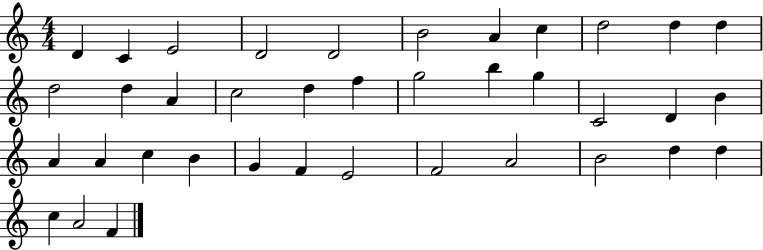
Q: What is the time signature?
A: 4/4